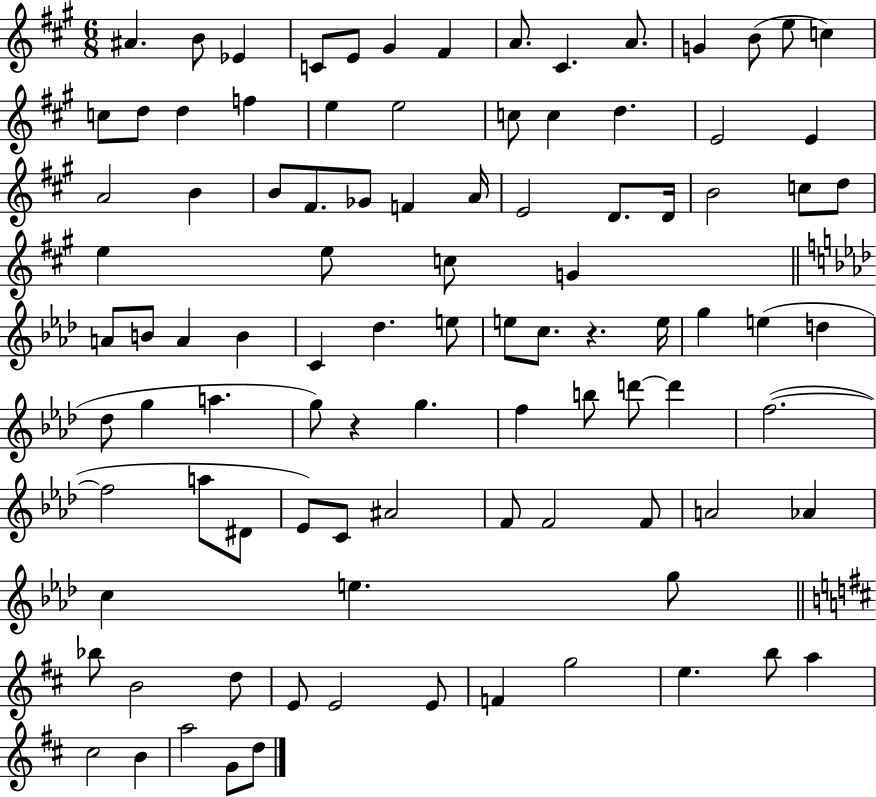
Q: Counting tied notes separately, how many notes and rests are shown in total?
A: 97